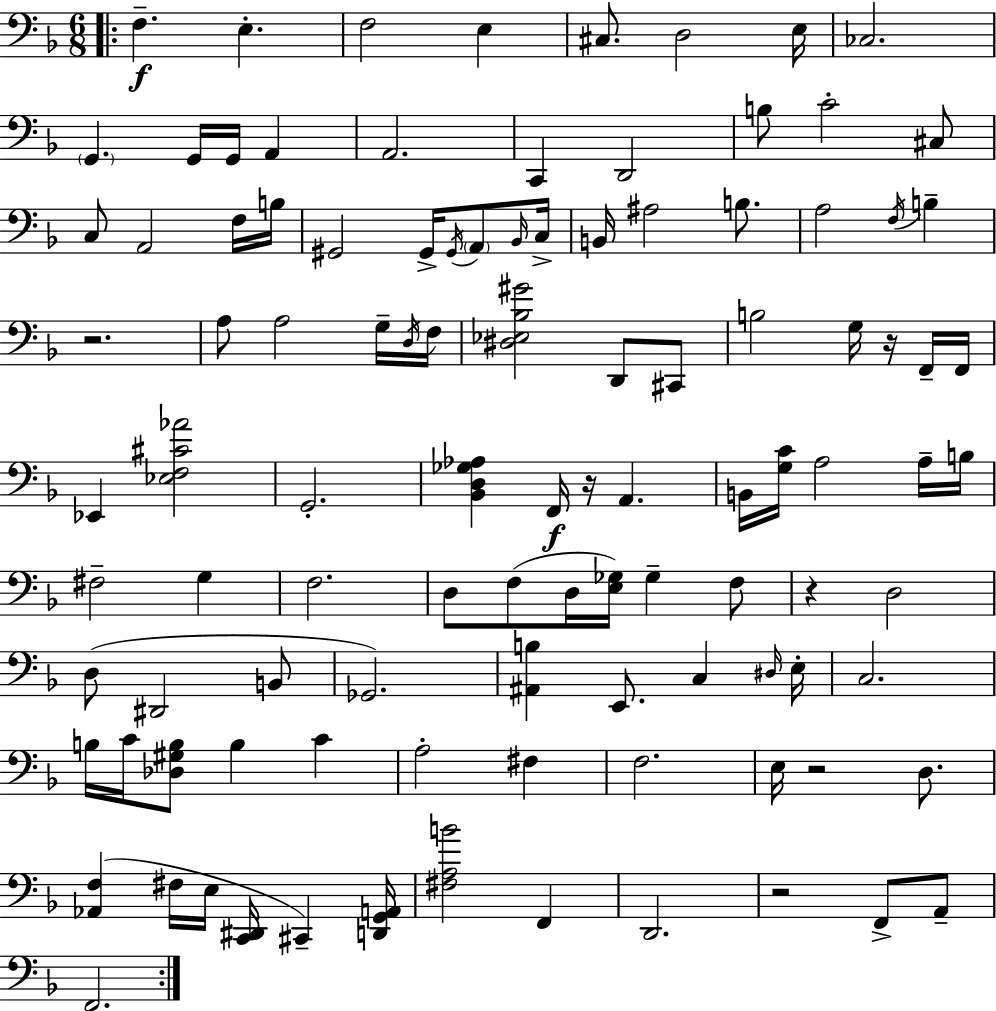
X:1
T:
M:6/8
L:1/8
K:Dm clef=bass
|: !f!!tenuto!F,3 .E,3 | F,4 E,2 | ^C,3/2 D,4 E,/2 | _C,6 |
G,,3 G,,/2 G,,/2 A,,2 | A,,6 | C,,2 D,,4 | =B, .C4 ^C, |
C, A,,4 F,/2 =B,/2 | ^G,,4 !accent!^G,,/2 {/^G,,/2} A,, {B,,/2} !accent!C,/2 | =B,,/2 ^A,4 =B,3/2 | A,4 {/F,/2} !tenuto!=B,2 |
z6 | A, A,4 !tenuto!G,/2 {/D,/2} F,/2 | [^D,_E,B,^G]4 =D,, ^C,, | =B,4 G,/2 z/2 !tenuto!F,,/2 F,,/2 |
_E,,2 [_E,F,^C_A]4 | .G,,6 | [B,,D,_G,_A,]2 !f!F,,/2 z/2 =A,,3 | =B,,/2 [G,C]/2 A,4 !tenuto!A,/2 =B,/2 |
!tenuto!^F,4 G,2 | F,6 | D, (F, D,/2 [E,_G,]/2) !tenuto!_G,2 F, | z2 D,4 |
(D, ^D,,4 =B,, | _G,,6) | [^A,,=B,]2 E,,3/2 C,2 {^D,/2} .E,/2 | C,6 |
=B,/2 C/2 [_D,^G,=B,] =B,2 C2 | .A,4 ^F,2 | F,6 | E,/2 z4 D,3/2 |
([_A,,F,]2 ^F,/2 E,/2 [C,,^D,,]/2 !tenuto!^C,,2) [=D,,G,,=A,,]/2 | [^F,A,=B]4 =F,,2 | D,,6 | z4 !accent!F,, !tenuto!A,, |
F,,6 :|